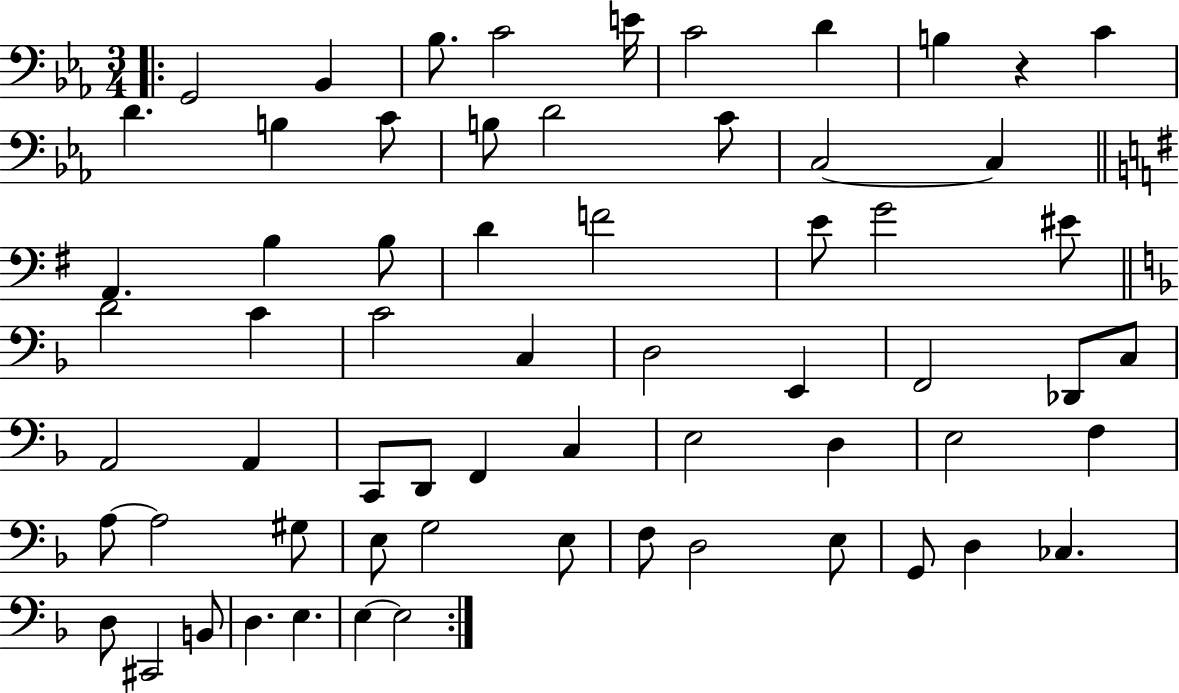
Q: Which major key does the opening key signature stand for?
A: Eb major